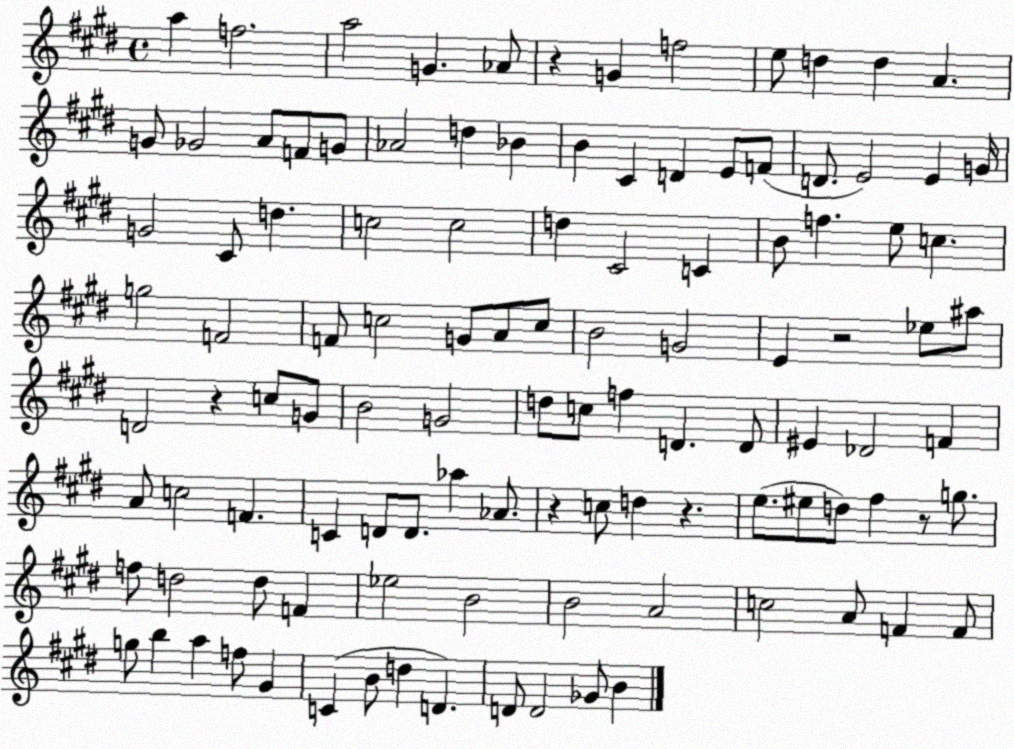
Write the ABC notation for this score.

X:1
T:
M:C
L:1/8
K:E
a2 =f6 | a4 =G3 _A | z2 =G2 =f4 | e =d2 =d2 A3 |
=G _G4 A =F =G | _A4 =d2 _B2 | B2 C2 =D2 E (=F | =D3/2 E4) E2 =G/2 |
=G4 C =d3 | =c4 =c4 | =d2 C4 =C2 | B =f3 e =c3 |
=g4 =F4 | =F =c4 =G A =c | B4 =G4 | E2 z4 _e ^a |
=D4 z2 =c =G | B4 =G4 | =d =c =f2 =D3 =D | ^E2 _D4 =F2 |
A =c4 =F3 | =C2 =D =D3/2 _a2 _A3/2 | z2 =c =d2 z3 | (e3/2 ^e =d) f2 z =g3/2 |
=f =d4 =d =F2 | _e4 B4 | B4 A4 | =c4 A =F2 =F |
=g b2 a2 =f ^G2 | (=C2 B =d2 =D3) | =D =D4 _G B2 |]